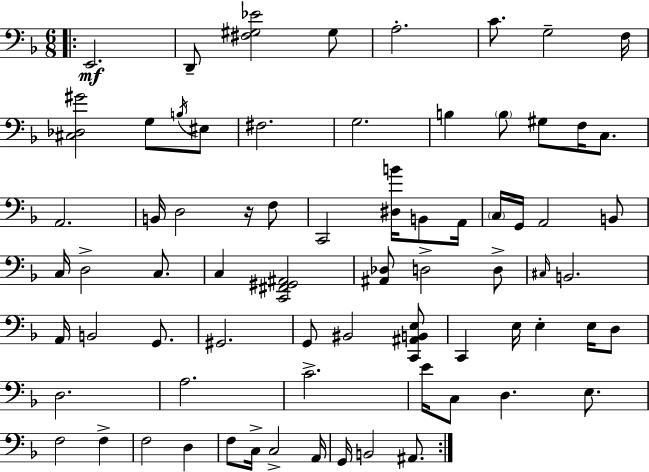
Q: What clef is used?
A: bass